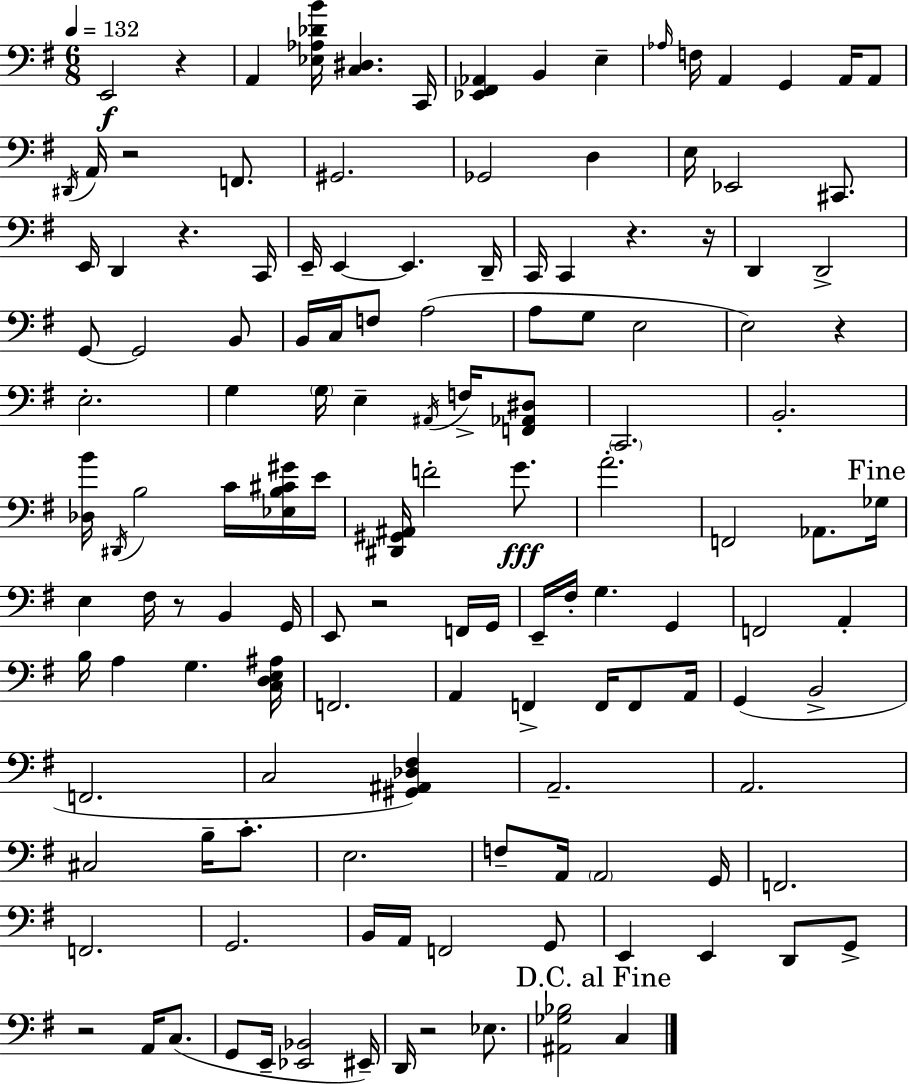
X:1
T:
M:6/8
L:1/8
Q:1/4=132
K:G clef=bass
!f!E,,4 z2 | A,,2 [_E,_A,_DB]/2 [C,^D,]3 C,,/2 | [_E,,F,,_A,,]2 B,,2 !tenuto!=E,2 | {_A,/2} =F,/2 =A,,2 G,,2 =A,,/2 =A,, |
{/^D,,/2} A,,/2 z4 =F,,3/2 | ^G,,6 | _G,,4 D,2 | E,/2 _E,,4 ^C,,3/2 |
E,,/2 D,,2 z3 C,,/2 | !tenuto!E,,/2 E,,2- E,,3 !tenuto!D,,/2 | C,,/2 C,,2 z3 z/2 | D,,2 !accent!D,,4 |
G,,- G,,4 B,, | B,,/2 C,/2 =F, (A,4 | A, G, E,4 | E,4) z2 |
.E,6 | G,2 G,/2 !tenuto!E,2 {/^A,,/2} !accent!=F,/2 [=F,,_A,,^D,] | C,,6 | .B,,6 |
[_D,B]/2 {/^D,,/2} B,4 C/2 [_E,B,^C^G]/2 =E/2 | [^D,,^G,,^A,,]/2 .=F4 !fff!=G3/2 | .A6 | =F,,4 _A,,3/2 _G,/2 "^Fine"|
E,2 F,/2 z B,,2 G,,/2 | E,, z4 =F,,/2 G,,/2 | !tenuto!E,,/2 .F,/2 G,3 G,,2 | =F,,4 .A,,2 |
B,/2 A,2 G,3 [C,D,E,^A,]/2 | =F,,6 | A,,2 !accent!=F,,2 =F,,/2 =F,, A,,/2 | (G,,2 !accent!B,,4 |
=F,,6 | C,4 [^G,,^A,,_D,F,]2) | !tenuto!A,,6 | A,,6 |
^C,4 !tenuto!B,/2 .=C3/2 | E,6 | !tenuto!=F, A,,/2 A,,4 G,,/2 | =F,,6 |
=F,,6 | G,,6 | B,,/2 A,,/2 =F,,4 G,, | E,,2 E,,2 D,, !accent!G,, |
z4 A,,/2 (C,3/2 | G,, !tenuto!E,,/2 [_E,,_B,,]4 !tenuto!^E,,/2) | D,,/2 z4 _E,3/2 | [^A,,_G,_B,]4 C,2 "^D.C. al Fine"|]